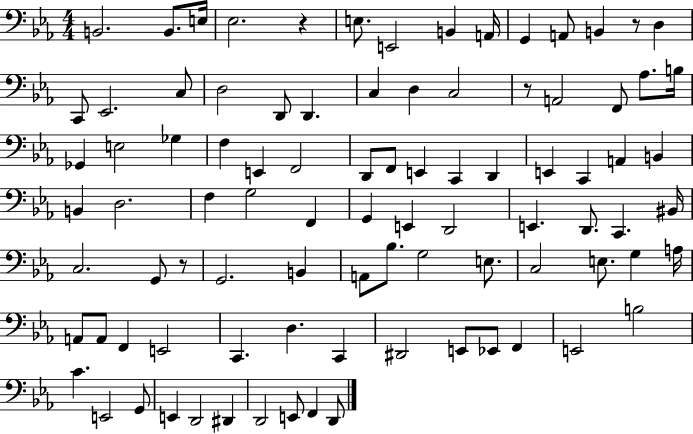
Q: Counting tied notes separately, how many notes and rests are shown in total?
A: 91